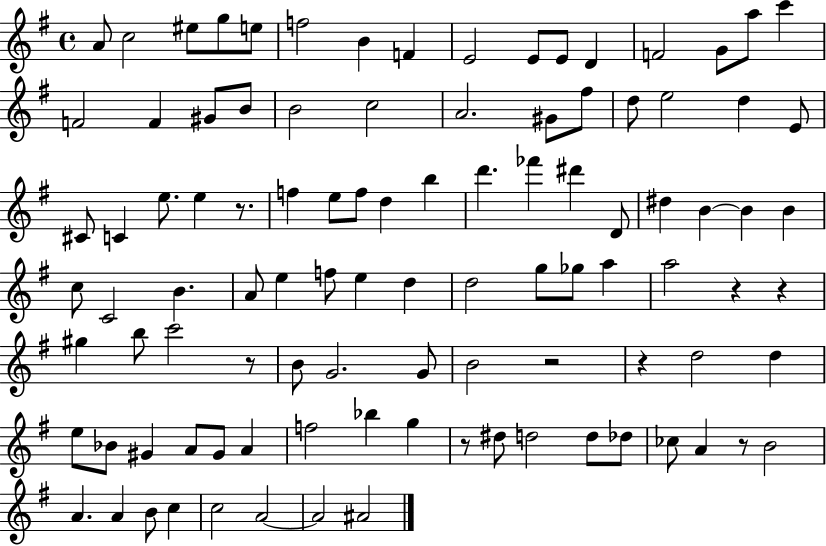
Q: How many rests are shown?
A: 8